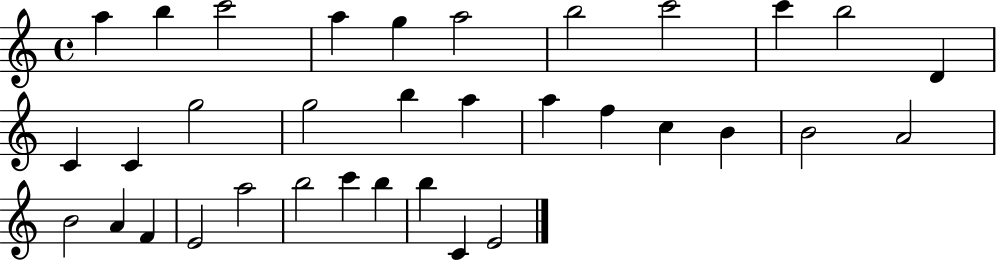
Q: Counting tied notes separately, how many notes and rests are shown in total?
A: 34